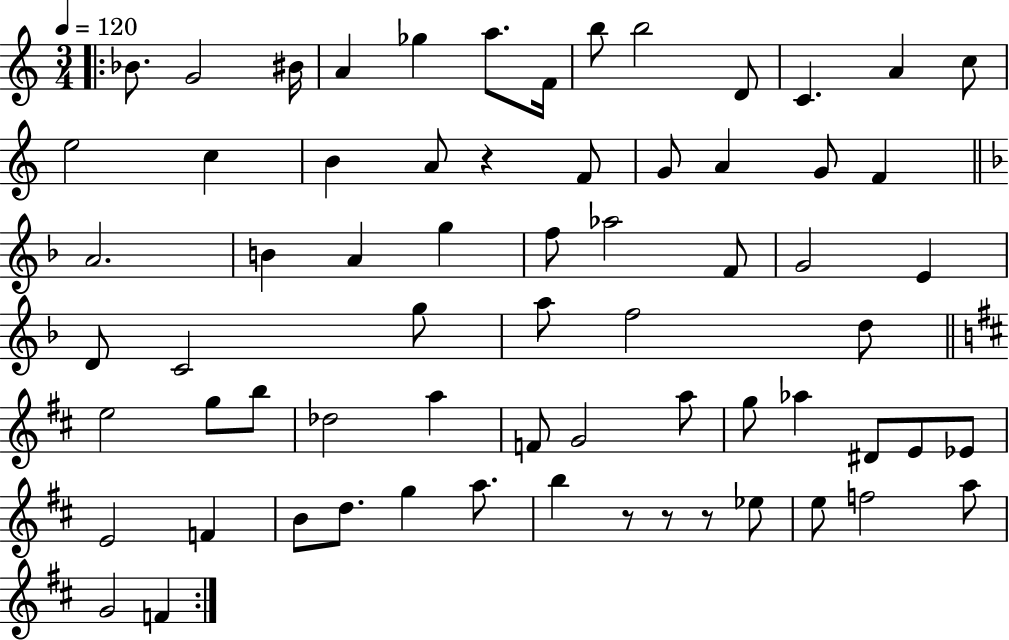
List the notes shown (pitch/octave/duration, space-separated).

Bb4/e. G4/h B#4/s A4/q Gb5/q A5/e. F4/s B5/e B5/h D4/e C4/q. A4/q C5/e E5/h C5/q B4/q A4/e R/q F4/e G4/e A4/q G4/e F4/q A4/h. B4/q A4/q G5/q F5/e Ab5/h F4/e G4/h E4/q D4/e C4/h G5/e A5/e F5/h D5/e E5/h G5/e B5/e Db5/h A5/q F4/e G4/h A5/e G5/e Ab5/q D#4/e E4/e Eb4/e E4/h F4/q B4/e D5/e. G5/q A5/e. B5/q R/e R/e R/e Eb5/e E5/e F5/h A5/e G4/h F4/q